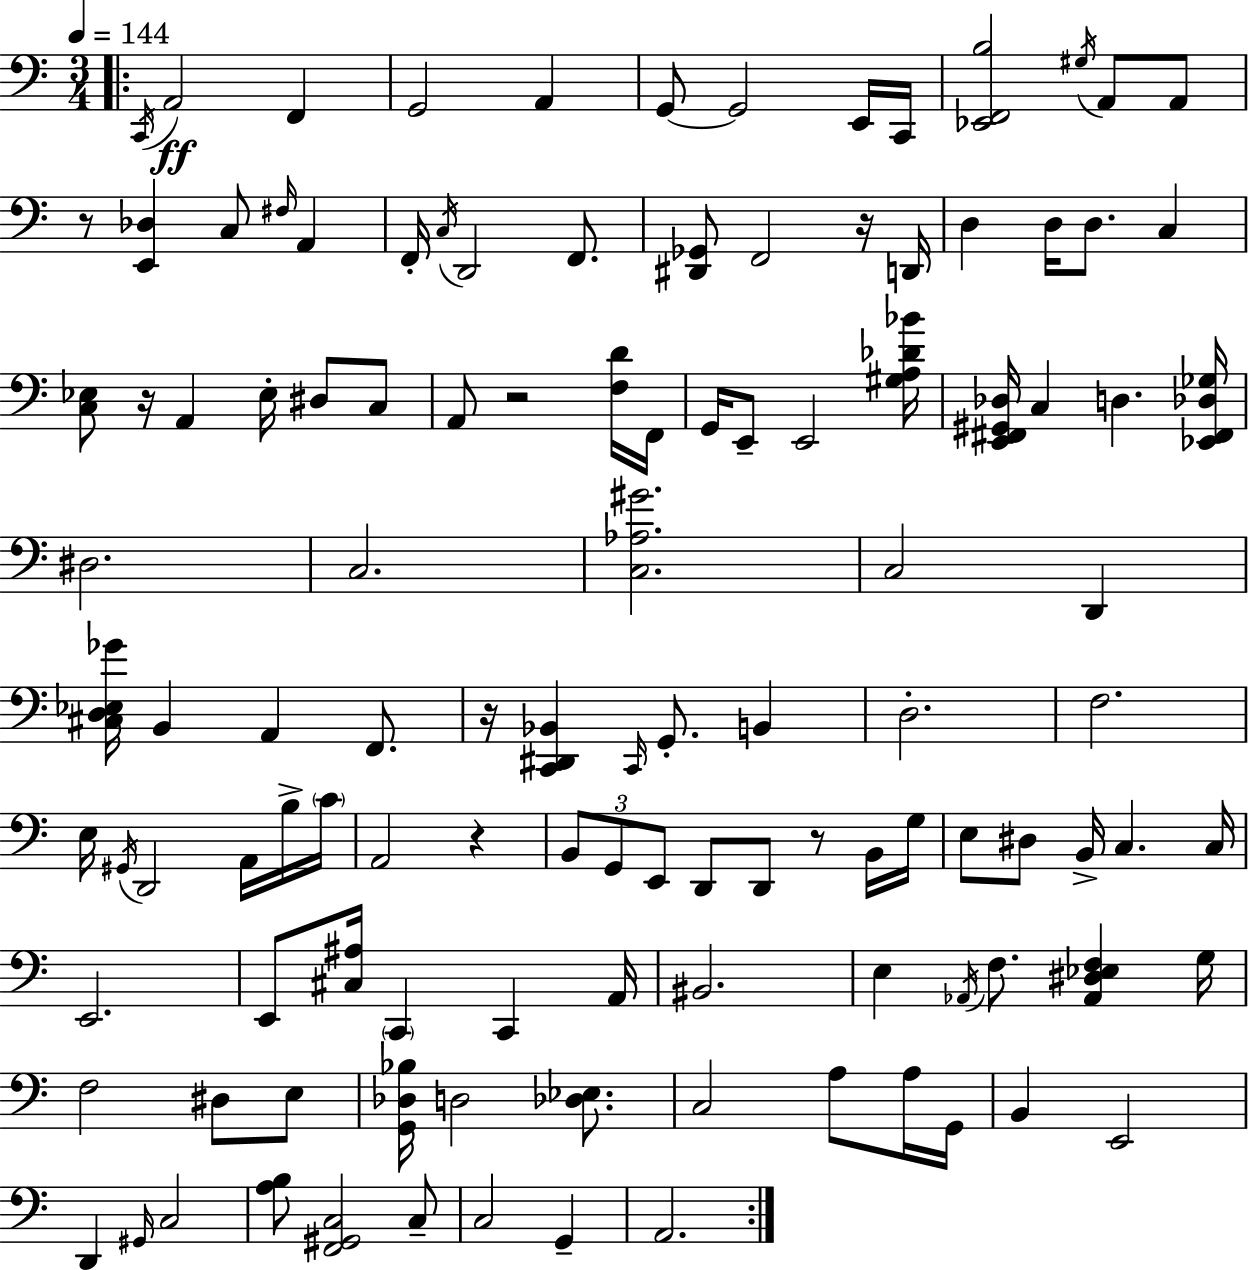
{
  \clef bass
  \numericTimeSignature
  \time 3/4
  \key a \minor
  \tempo 4 = 144
  \repeat volta 2 { \bar ".|:" \acciaccatura { c,16 }\ff a,2 f,4 | g,2 a,4 | g,8~ g,2 e,16 c,16 | <ees, f, b>2 \acciaccatura { gis16 } a,8 a,8 | \break r8 <e, des>4 c8 \grace { fis16 } a,4 | f,16-. \acciaccatura { c16 } d,2 f,8. | <dis, ges,>8 f,2 r16 d,16 | d4 d16 d8. c4 | \break <c ees>8 r16 a,4 ees16-. dis8 c8 | a,8 r2 <f d'>16 f,16 | g,16 e,8-- e,2 <gis a des' bes'>16 | <e, fis, gis, des>16 c4 d4. <ees, fis, des ges>16 | \break dis2. | c2. | <c aes gis'>2. | c2 d,4 | \break <cis d ees ges'>16 b,4 a,4 f,8. | r16 <c, dis, bes,>4 \grace { c,16 } g,8.-. b,4 | d2.-. | f2. | \break e16 \acciaccatura { gis,16 } d,2 a,16 b16-> \parenthesize c'16 | a,2 r4 | \tuplet 3/2 { b,8 g,8 e,8 } d,8 d,8 r8 b,16 g16 | e8 dis8 b,16-> c4. c16 | \break e,2. | e,8 <cis ais>16 \parenthesize c,4 c,4 a,16 | bis,2. | e4 \acciaccatura { aes,16 } f8. <aes, dis ees f>4 g16 | \break f2 dis8 e8 | <g, des bes>16 d2 <des ees>8. | c2 a8 a16 g,16 | b,4 e,2 | \break d,4 \grace { gis,16 } c2 | <a b>8 <f, gis, c>2 c8-- | c2 g,4-- | a,2. | \break }
}